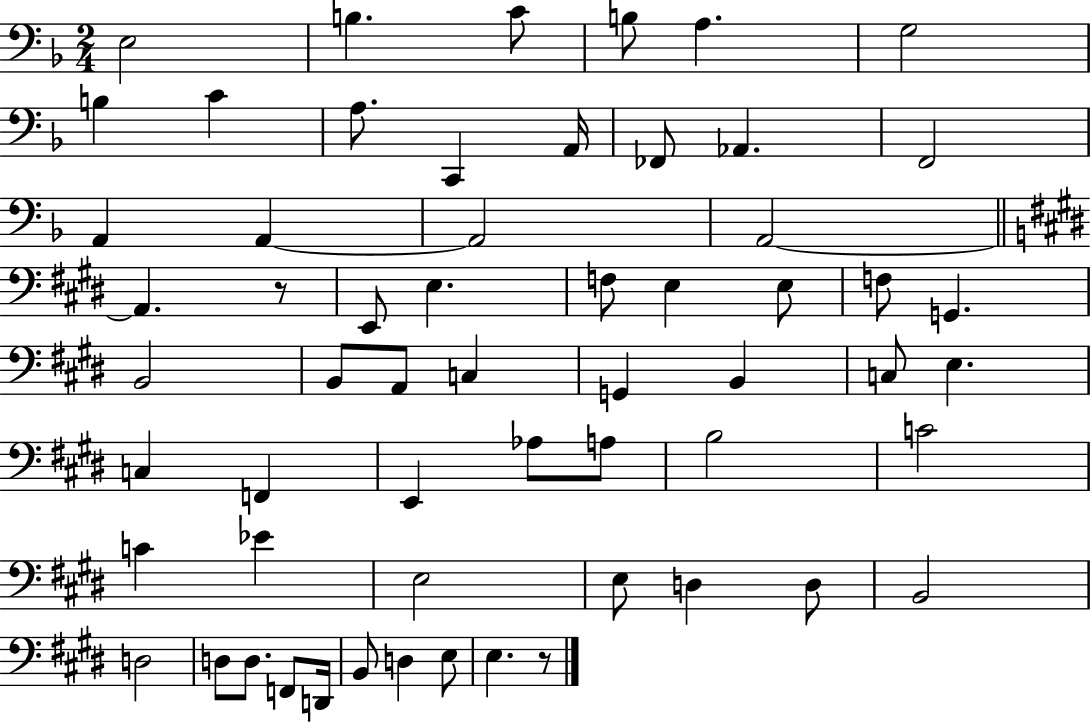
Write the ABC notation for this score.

X:1
T:
M:2/4
L:1/8
K:F clef=bass
E,4 | =B,3 C | =B, A,3 | G,4 |
=B,2 C2 | A,3/2 C,,2 A,,/2 | _F,, _A,,3 | F,,4 |
A,,2 A,,2- | A,,4 | A,,4- ||
K:E clef=bass
A,,3 z | E,, E,3 | =F, E,2 E, | =F, =G,,3 |
B,,4 | B,, A,, =C,2 | =G,,2 B,,2 | =C, E,3 |
=C,2 =F,,2 | E,,2 _A, =A, | B,4 | =C4 |
=C2 _E2 | E,4 | E, =D,2 =D, | B,,4 |
=D,4 | =D, =D,3/2 =F,, =D,,/2 | B,, =D,2 E, | E,3 z |]